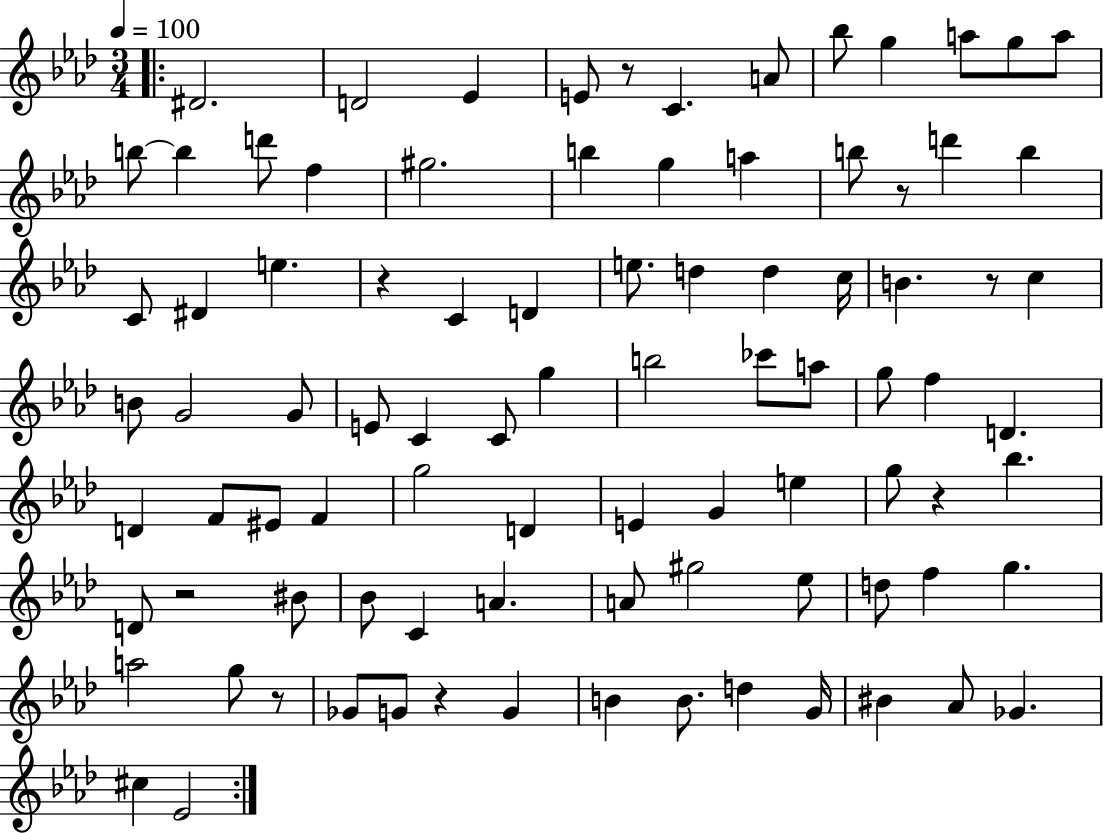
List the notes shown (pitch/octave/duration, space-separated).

D#4/h. D4/h Eb4/q E4/e R/e C4/q. A4/e Bb5/e G5/q A5/e G5/e A5/e B5/e B5/q D6/e F5/q G#5/h. B5/q G5/q A5/q B5/e R/e D6/q B5/q C4/e D#4/q E5/q. R/q C4/q D4/q E5/e. D5/q D5/q C5/s B4/q. R/e C5/q B4/e G4/h G4/e E4/e C4/q C4/e G5/q B5/h Cb6/e A5/e G5/e F5/q D4/q. D4/q F4/e E#4/e F4/q G5/h D4/q E4/q G4/q E5/q G5/e R/q Bb5/q. D4/e R/h B#4/e Bb4/e C4/q A4/q. A4/e G#5/h Eb5/e D5/e F5/q G5/q. A5/h G5/e R/e Gb4/e G4/e R/q G4/q B4/q B4/e. D5/q G4/s B#4/q Ab4/e Gb4/q. C#5/q Eb4/h